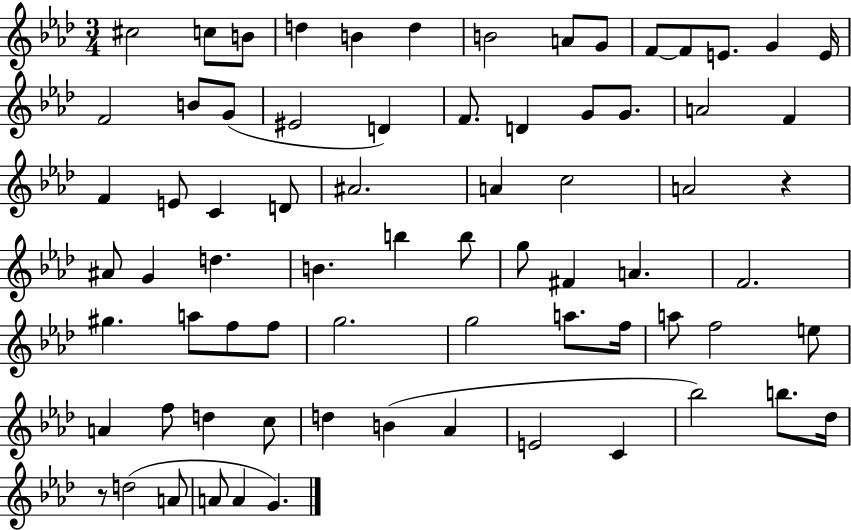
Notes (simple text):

C#5/h C5/e B4/e D5/q B4/q D5/q B4/h A4/e G4/e F4/e F4/e E4/e. G4/q E4/s F4/h B4/e G4/e E#4/h D4/q F4/e. D4/q G4/e G4/e. A4/h F4/q F4/q E4/e C4/q D4/e A#4/h. A4/q C5/h A4/h R/q A#4/e G4/q D5/q. B4/q. B5/q B5/e G5/e F#4/q A4/q. F4/h. G#5/q. A5/e F5/e F5/e G5/h. G5/h A5/e. F5/s A5/e F5/h E5/e A4/q F5/e D5/q C5/e D5/q B4/q Ab4/q E4/h C4/q Bb5/h B5/e. Db5/s R/e D5/h A4/e A4/e A4/q G4/q.